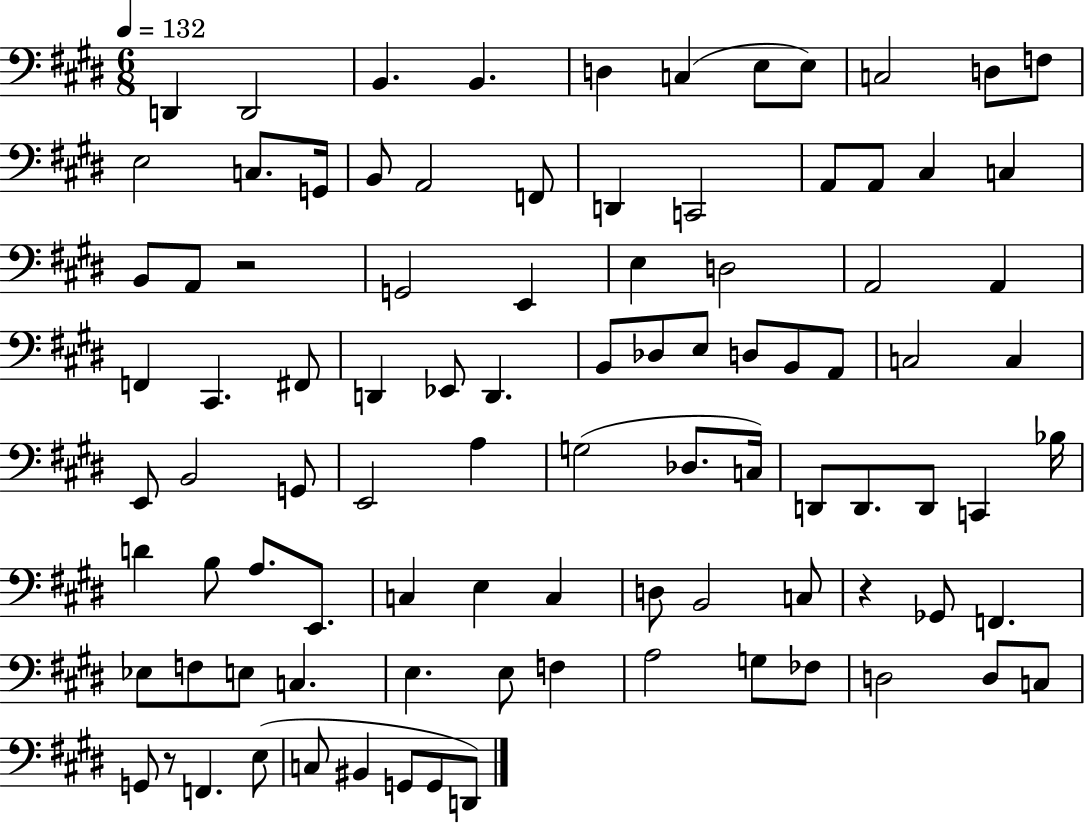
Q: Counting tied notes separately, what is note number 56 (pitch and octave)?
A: D2